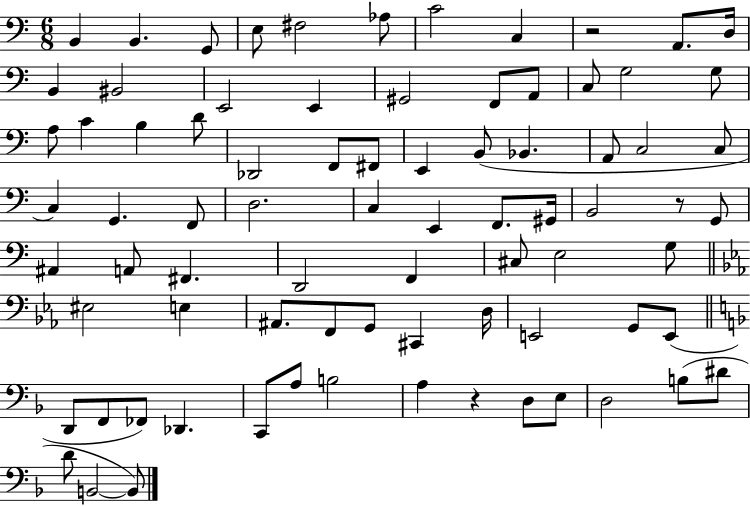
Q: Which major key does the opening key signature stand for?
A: C major